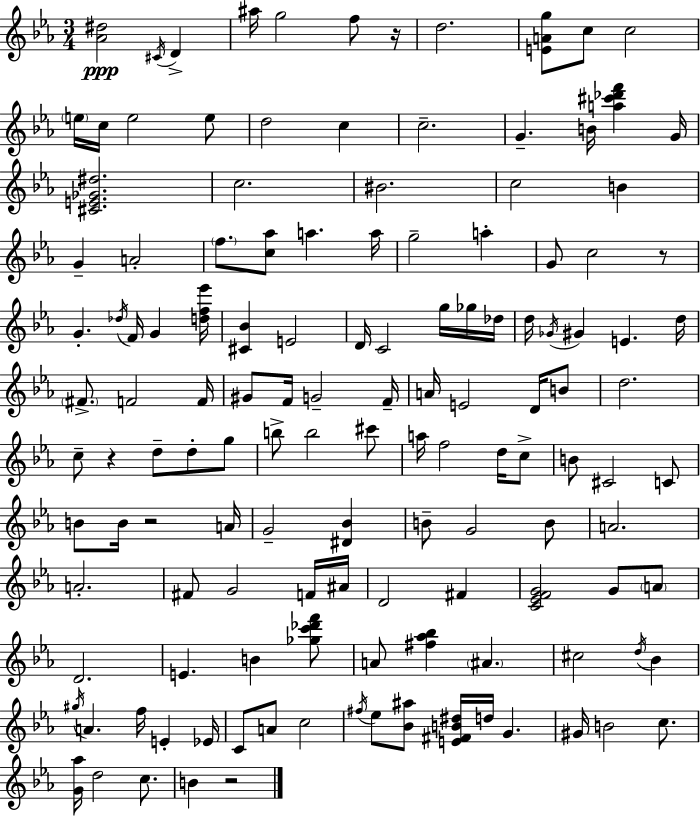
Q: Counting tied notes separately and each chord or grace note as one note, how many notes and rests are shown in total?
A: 134